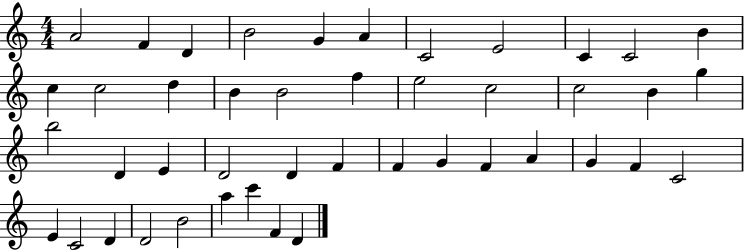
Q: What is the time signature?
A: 4/4